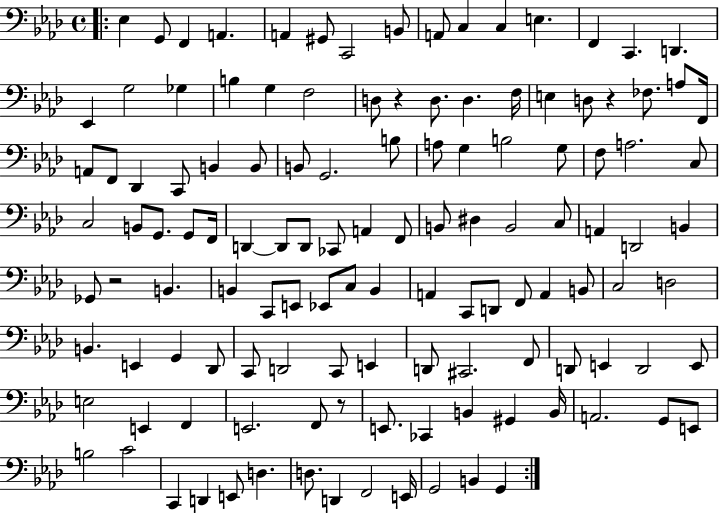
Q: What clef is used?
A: bass